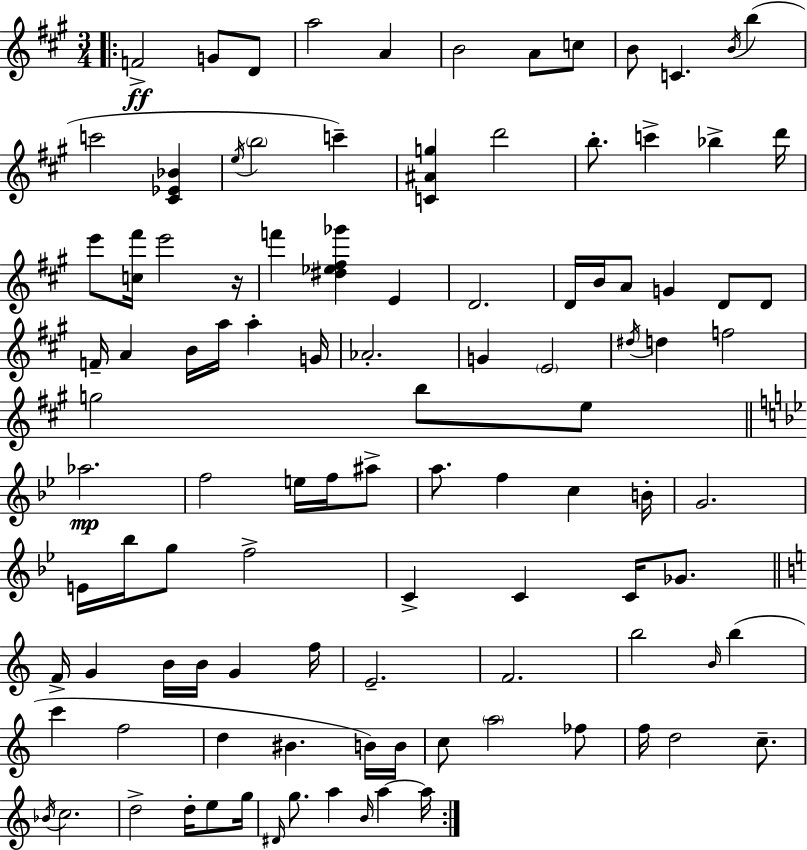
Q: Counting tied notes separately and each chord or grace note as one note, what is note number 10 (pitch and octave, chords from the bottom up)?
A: C4